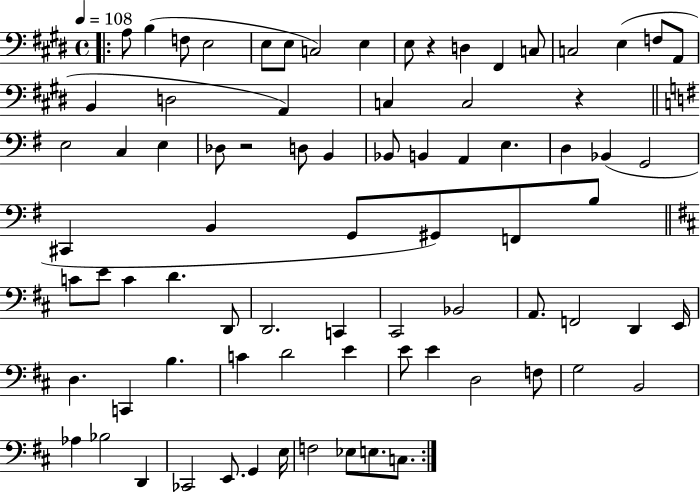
X:1
T:
M:C
L:1/8
Q:1/4=108
K:E clef=bass
|: A, (B,2 =F, E,4 | E, E, =C,4) E,2 | E, z2 =D,2 F,,2 =C, | =C,4 (E,2 =F, A,, |
B,,2 =D,4 A,,2) | =C,2 =C,4 z2 ||
K:G clef=bass
E,4 C,2 E,2 | _D, z4 =D, B,,2 | _B,, =B,,2 A,,2 E,3 | D,2 (_B,,2 G,,4 |
^C,,2 B,,2 G,, ^G,,) =F,, B, ||
K:D clef=bass
=C E =C2 D3 D,, | D,,6 =C,,2 | C,,4 _B,,4 | A,,3/2 =F,,4 D,,2 E,,/2 |
D,3 =C,,2 B,3 | =C2 D4 E2 | E E2 D,4 =F, | G,4 B,,4 |
_A,2 _B,4 D,,2 | _C,,4 E,,3/2 G,,2 E,/2 | =F,4 _E, =E,3/2 =C,3/2 :|